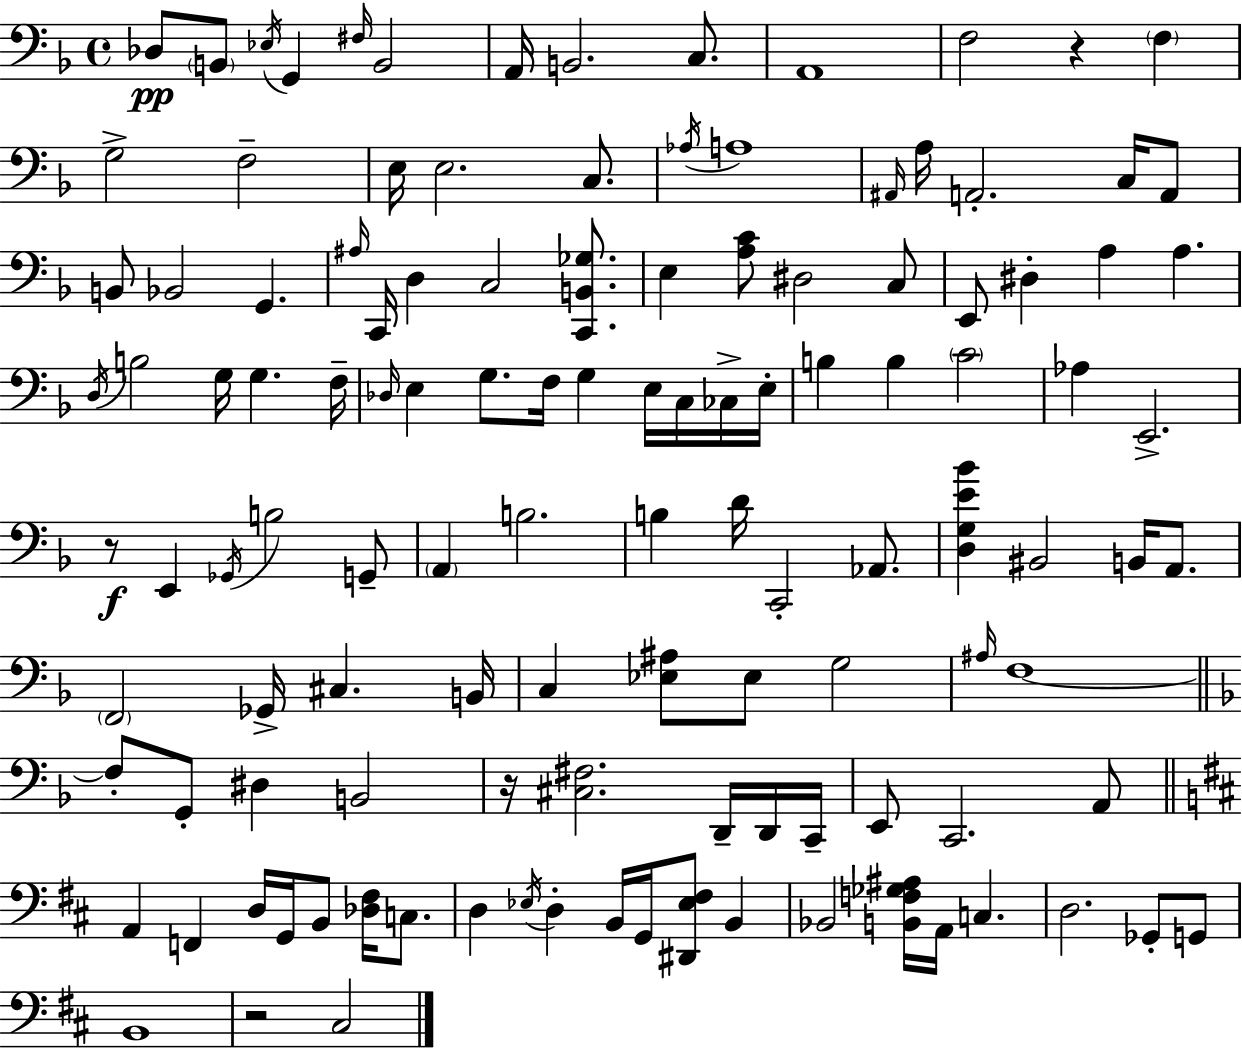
Db3/e B2/e {Eb3/s} G2/q {F#3/s} B2/h A2/s B2/h. C3/e. A2/w F3/h R/q F3/q G3/h F3/h E3/s E3/h. C3/e. {Ab3/s} A3/w {A#2/s} A3/s A2/h. C3/s A2/e B2/e Bb2/h G2/q. {A#3/s} C2/s D3/q C3/h [C2,B2,Gb3]/e. E3/q [A3,C4]/e D#3/h C3/e E2/e D#3/q A3/q A3/q. {D3/s} B3/h G3/s G3/q. F3/s {Db3/s} E3/q G3/e. F3/s G3/q E3/s C3/s Cb3/s E3/s B3/q B3/q C4/h Ab3/q E2/h. R/e E2/q {Gb2/s} B3/h G2/e A2/q B3/h. B3/q D4/s C2/h Ab2/e. [D3,G3,E4,Bb4]/q B#2/h B2/s A2/e. F2/h Gb2/s C#3/q. B2/s C3/q [Eb3,A#3]/e Eb3/e G3/h {A#3/s} F3/w F3/e G2/e D#3/q B2/h R/s [C#3,F#3]/h. D2/s D2/s C2/s E2/e C2/h. A2/e A2/q F2/q D3/s G2/s B2/e [Db3,F#3]/s C3/e. D3/q {Eb3/s} D3/q B2/s G2/s [D#2,Eb3,F#3]/e B2/q Bb2/h [B2,F3,Gb3,A#3]/s A2/s C3/q. D3/h. Gb2/e G2/e B2/w R/h C#3/h